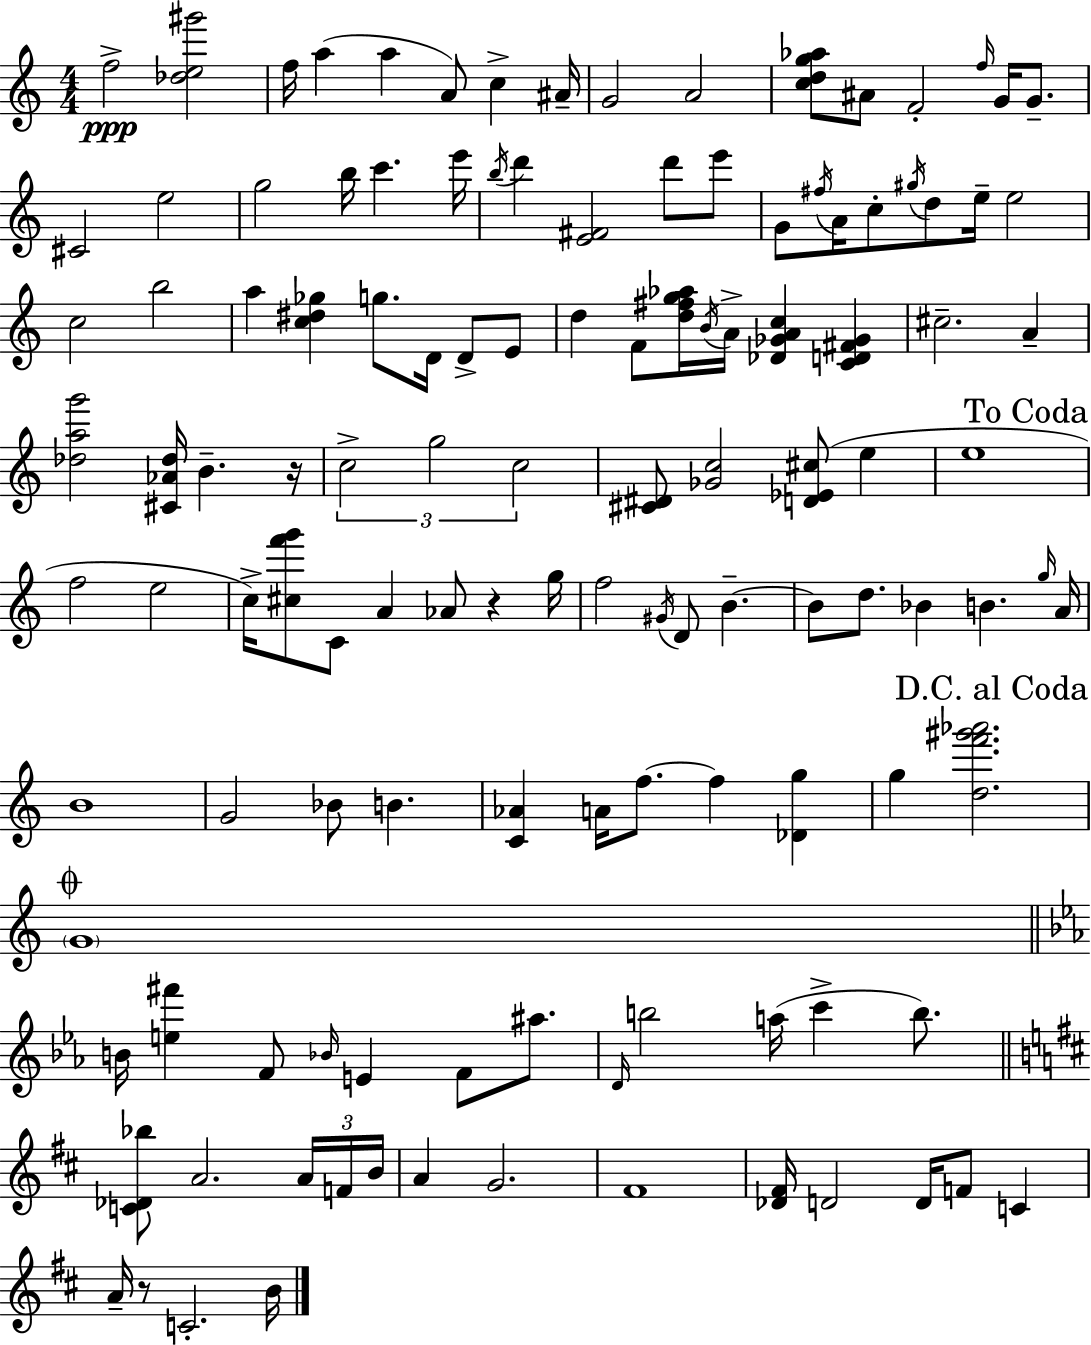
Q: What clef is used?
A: treble